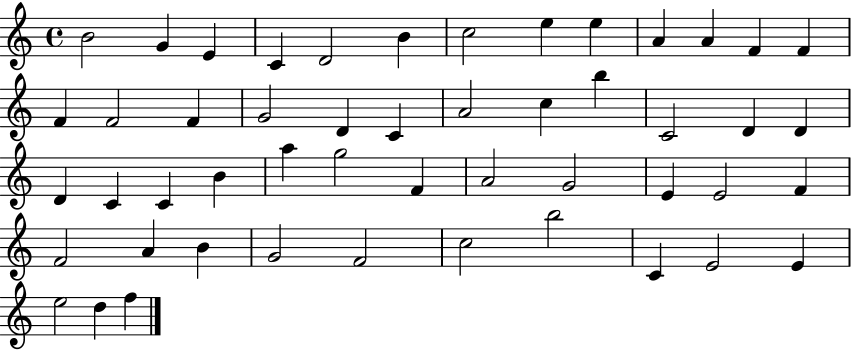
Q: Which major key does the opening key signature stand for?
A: C major